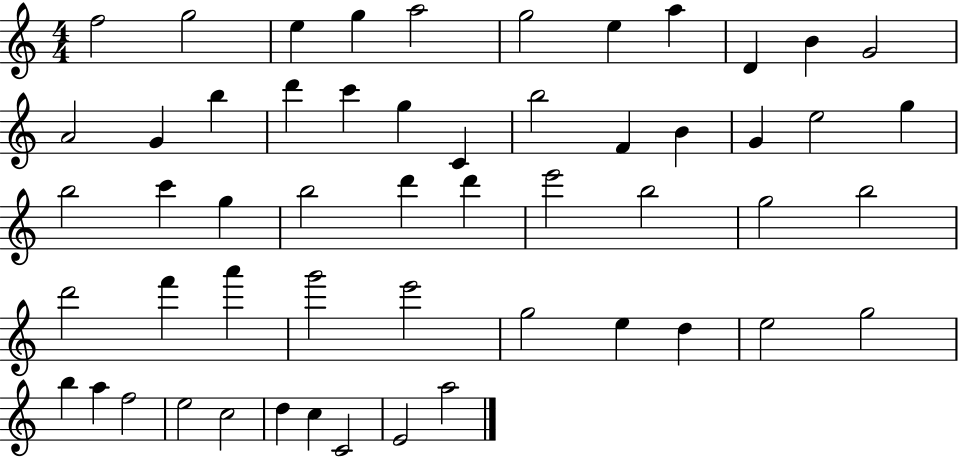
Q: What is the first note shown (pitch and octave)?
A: F5